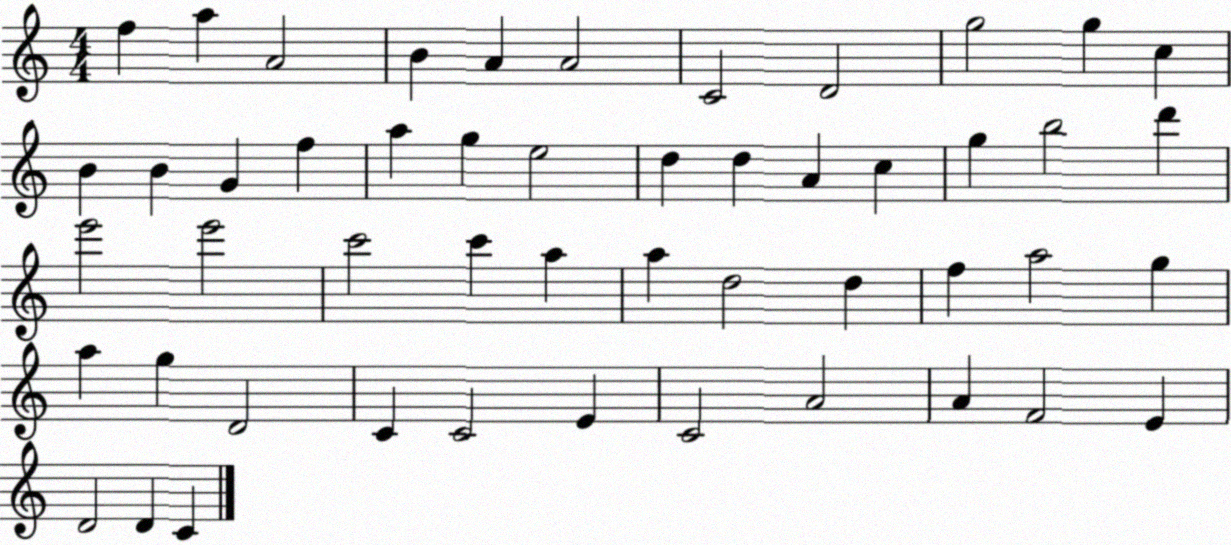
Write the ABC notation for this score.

X:1
T:
M:4/4
L:1/8
K:C
f2 a2 A4 | B2 A2 A4 | C4 D4 | g4 g2 c2 |
B2 B2 G2 f2 | a2 g2 e4 | d2 d2 A2 c2 | g2 b4 d'2 |
e'4 e'4 | c'4 c'2 a2 | a2 d4 d2 | f2 a4 g2 |
a2 g2 D4 | C2 C4 E2 | C4 A4 | A2 F4 E2 |
D4 D2 C2 |]